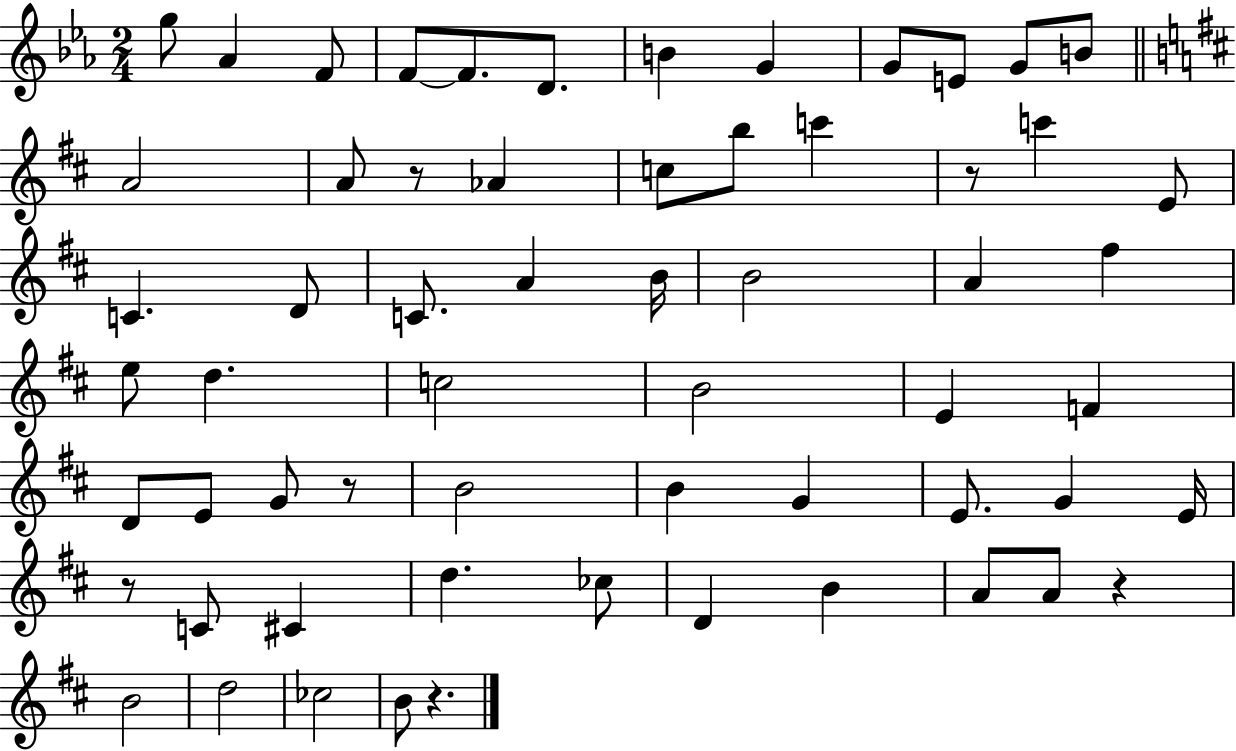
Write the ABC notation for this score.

X:1
T:
M:2/4
L:1/8
K:Eb
g A2 F | F- F3/2 D3/2 | =B2 G2 | G =E G =B ||
K:D
A4 | A z _A2 | =c b =c'2 | z =c'2 E |
=C3 D | =C3/2 A2 B/2 | B4 | A2 f2 |
e d3 | =c4 | B4 | E2 =F2 |
D E G z | B4 | B2 G2 | E3/2 G2 E/2 |
z =C ^C2 | d3 _c | D2 B2 | A A z2 |
B4 | d4 | _c4 | B z3 |]